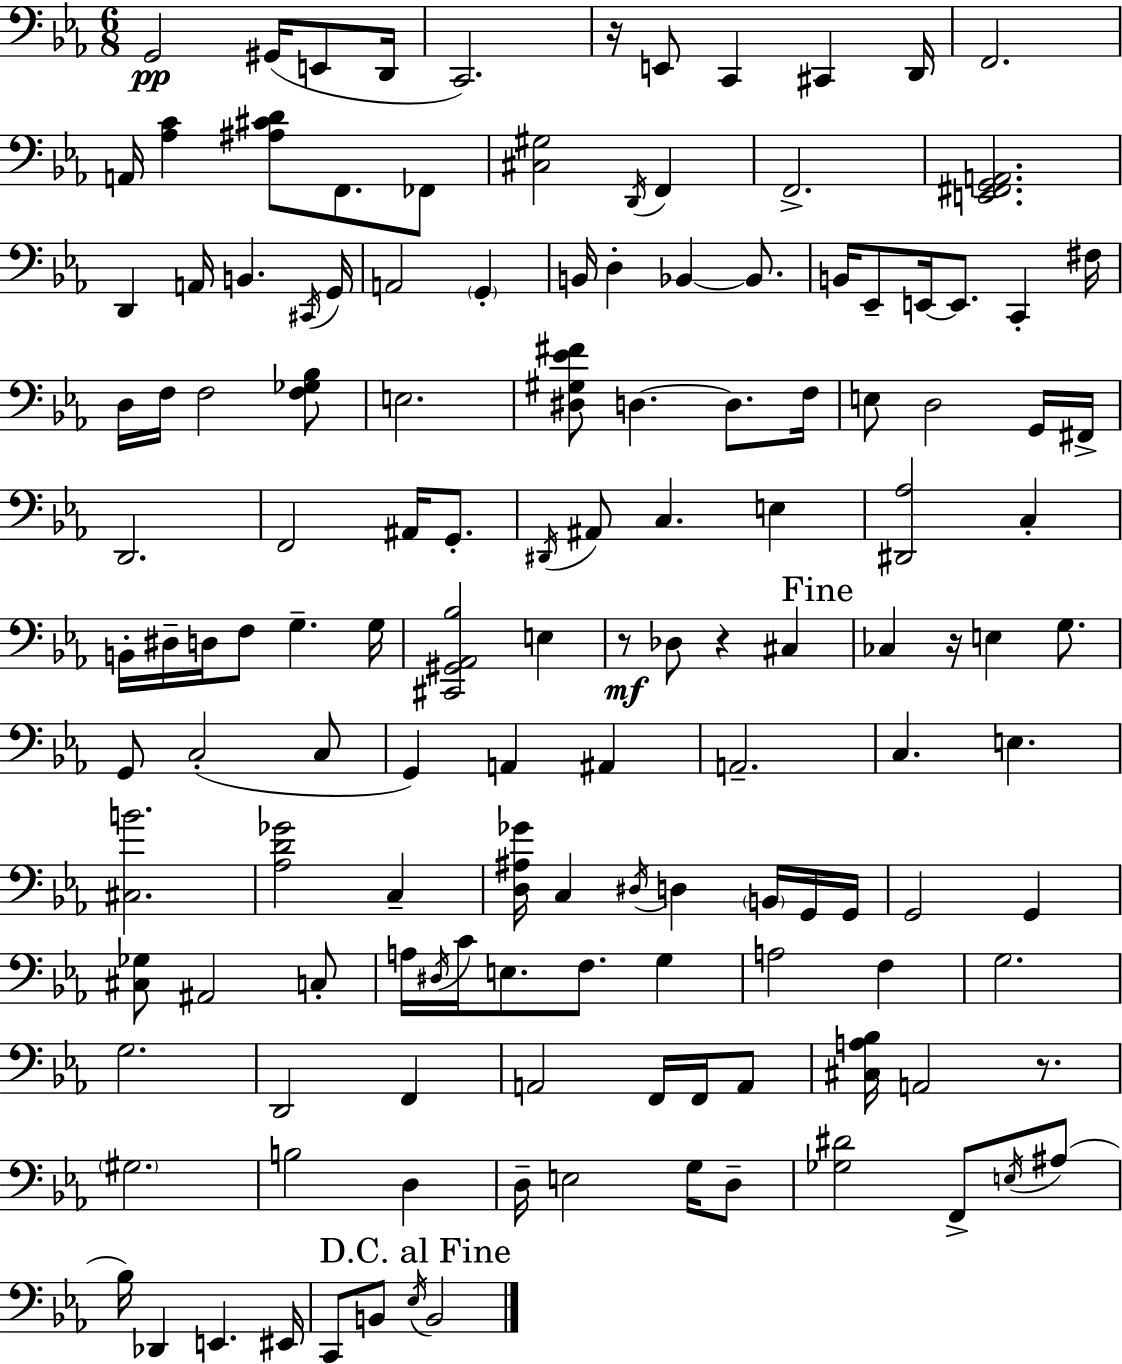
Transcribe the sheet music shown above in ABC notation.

X:1
T:
M:6/8
L:1/8
K:Eb clef=bass
!pp!G,,4 (^G,,/2 =E,, D,,/2 | C,,6) | z/2 =E,, C,,2 ^C,,2 D,,/2 | F,,6 |
=A,,/2 [_A,C]2 [^A,^CD] F,,3/2 _F,, | [^C,^G,]4 {/D,,/2} F,,2 | !accent!F,,6 | [=E,,^F,,G,,=A,,]6 |
D,,2 =A,,/2 =B,,3 {/^C,,/2} G,,/2 | =A,,4 .G,,2 | =B,,/2 .D,2 _B,,2- _B,,3/2 | =B,,/2 !tenuto!E,, =E,,/2- =E,,3/2 .C,,2 ^F,/2 |
D,/2 F,/2 F,4 [F,_G,B,] | =E,6 | [^D,^G,E^F] =D,3- =D,3/2 =F,/2 | =E, D,4 G,,/2 !accent!^F,,/2 |
D,,6 | F,,4 ^A,,/2 .G,,3/2 | {/^D,,/2} ^A,, C,3 =E,2 | [^D,,A,]4 .C,2 |
.=B,,/2 !tenuto!^D,/2 =D,/2 F, !tenuto!G,3 G,/2 | [^C,,^G,,A,,B,]4 =E,2 | !mf!z _D, z2 ^C,2 "^Fine"| _C,2 z/2 =E,2 G,3/2 |
G,, (.C,4 C, | G,,2) =A,,2 ^A,,2 | !tenuto!=A,,6 | C,3 =E,3 |
[^C,=B]6 | [A,D_G]4 !tenuto!C,2 | [D,^A,_G]/2 C,2 {/^D,/2} =D,2 =B,,/2 =G,,/2 =G,,/2 | G,,4 G,,2 |
[^C,_G,] ^A,,4 .=C, | =A,/2 {/^D,/2} C/2 =E,3/2 F,3/2 G,2 | =A,4 F,2 | G,6 |
G,6 | D,,4 F,,2 | =A,,4 F,,/2 F,,/2 =A,, | [^C,=A,B,]/2 =A,,4 z3/2 |
^G,6 | =B,4 D,2 | !tenuto!D,/2 =E,4 G,/2 !tenuto!D, | [_G,^D]4 !accent!F,, {/=E,/2} (^A, |
B,/2) _D,,2 =E,,3 ^E,,/2 | C,, =B,, {/E,/2} =B,,4 "^D.C. al Fine"|]